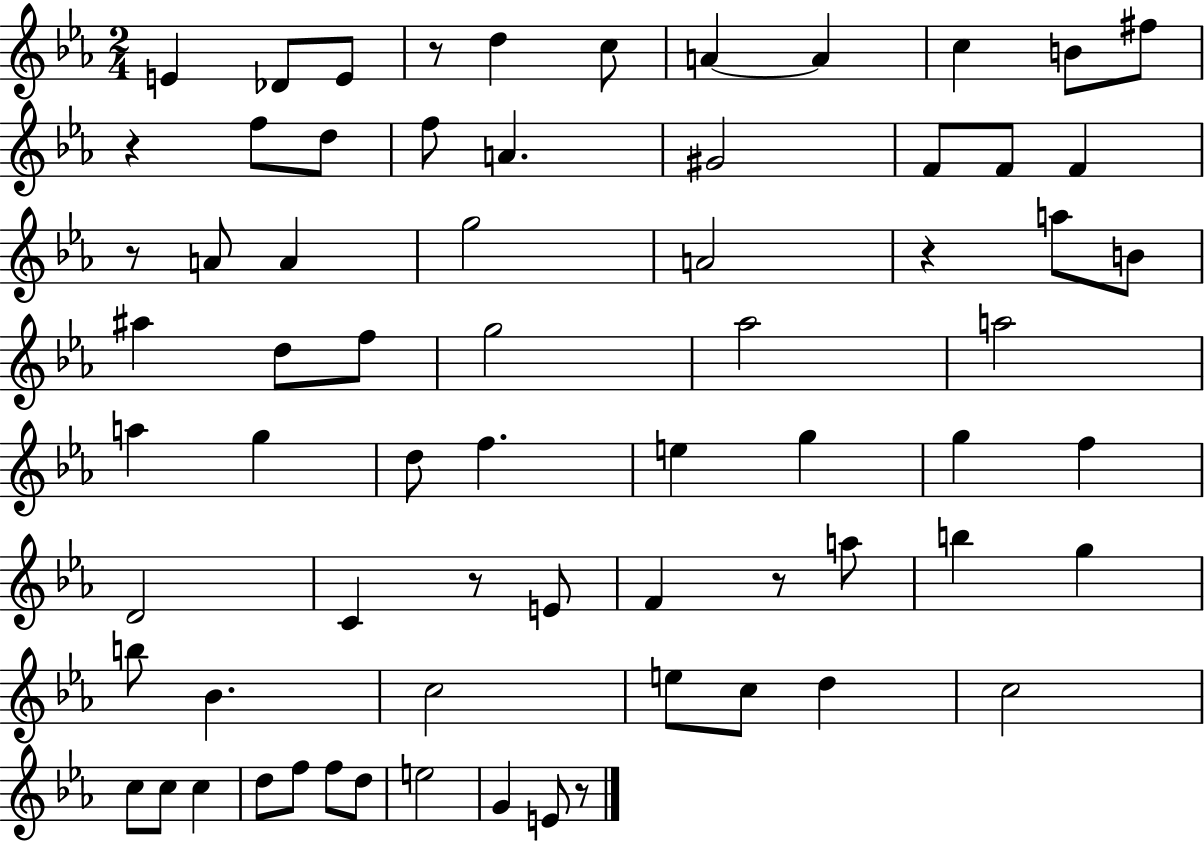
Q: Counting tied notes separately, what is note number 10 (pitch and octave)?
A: F#5